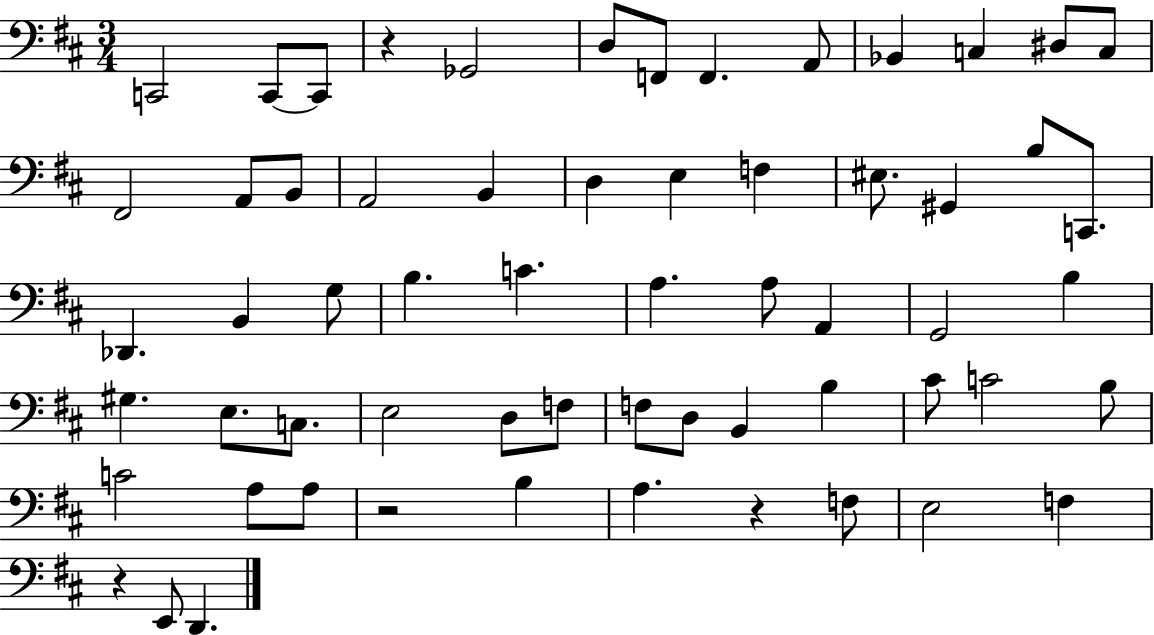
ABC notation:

X:1
T:
M:3/4
L:1/8
K:D clef=bass
=C,,4 =C,,- =C,, | z2 _G,,4 | D, =F,, =F,,3 A,, | _B,,2 =C,2 ^D, =C, |
F,,4 A,, B,, | A,,4 B,,2 | D,2 E,2 =F,2 | ^E,3/2 ^G,,2 B, =C,,3/2 |
_D,,3 B,,2 G, | B,3 =C3 | A,3 A, A,,2 | G,,4 B,2 |
^G,3 E,3/2 =C,3/2 | E,4 D, =F, | =F, D, B,,2 B,2 | C =C4 B, |
=C4 A, A, | z4 B,2 | A,3 z2 =F, | E,4 =F,2 |
z2 E,, D,,3 |]